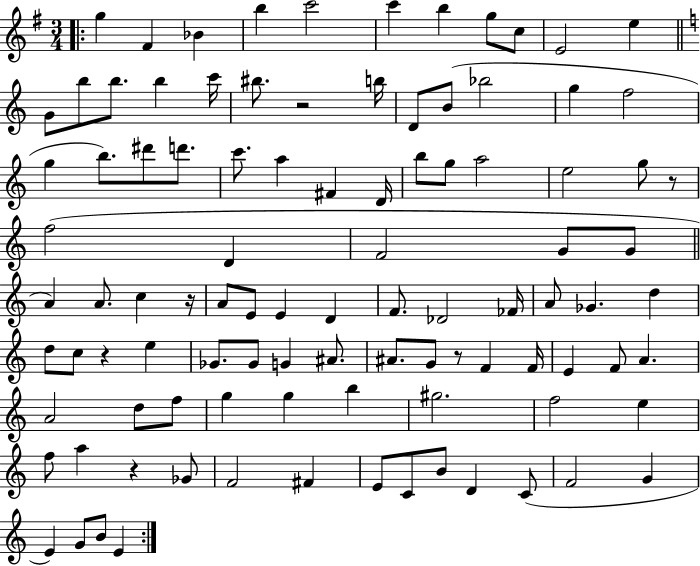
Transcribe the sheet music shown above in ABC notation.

X:1
T:
M:3/4
L:1/8
K:G
|: g2 F2 _B2 | b2 c'4 | c'2 b2 g c | E4 e2 ||
K:C
G b b3/2 b2 c'/2 | ^b3/2 z4 =b/2 | D (B _b4 | g2 f4 |
g2 b3/2) ^d' =d'3/2 | c'3/2 a2 ^F2 D/2 | b g a4 | e4 g z |
(f4 D2 | F4 G G ||
K:C
A2) A3/2 c2 z/2 | A E E2 D2 | F3/2 _D4 _F/2 | A _G3 d2 |
d c z2 e2 | _G3/2 _G =G2 ^A3/2 | ^A3/2 G z F2 F/2 | E2 F A3 |
A4 d f | g2 g2 b2 | ^g6 | f4 e2 |
f a2 z2 _G | F4 ^F2 | E C B D2 (C | F4 G2 |
E2) G B E2 :|